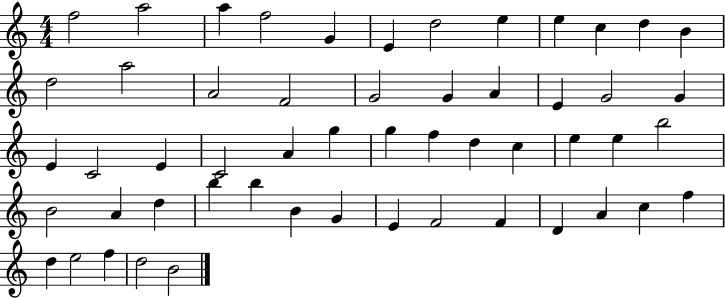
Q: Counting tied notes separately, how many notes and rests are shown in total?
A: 54